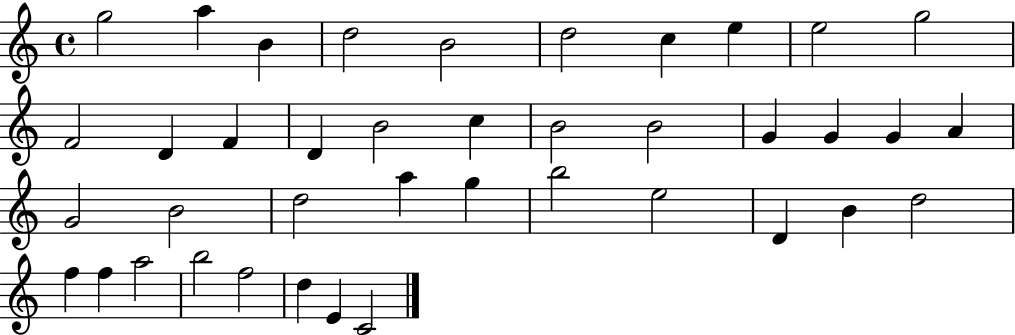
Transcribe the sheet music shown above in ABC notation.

X:1
T:
M:C
L:1/8
K:C
g4 a2 B2 | d4 B4 | d4 c2 e2 | e4 g4 |
F4 D2 F2 | D2 B4 c2 | B4 B4 | G2 G2 G2 A2 |
G4 B4 | d4 a2 g2 | b4 e4 | D2 B2 d4 |
f2 f2 a4 | b4 f4 | d2 E2 C4 |]